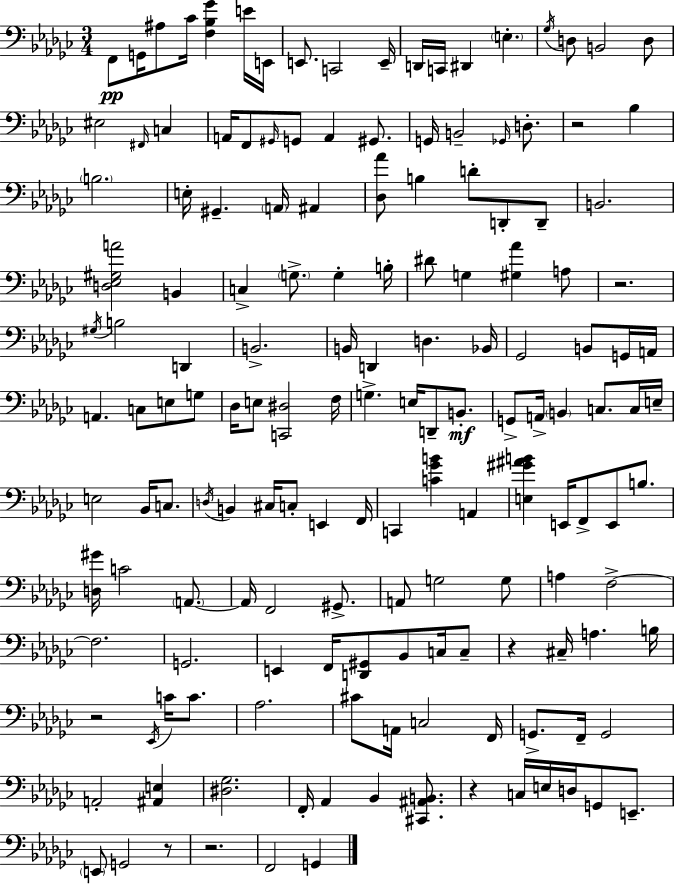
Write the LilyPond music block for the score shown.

{
  \clef bass
  \numericTimeSignature
  \time 3/4
  \key ees \minor
  f,8\pp g,16 ais8 ces'16 <f bes ges'>4 e'16 e,16 | e,8. c,2 e,16-- | d,16 c,16 dis,4 \parenthesize e4.-. | \acciaccatura { ges16 } d8 b,2 d8 | \break eis2 \grace { fis,16 } c4 | a,16 f,8 \grace { gis,16 } g,8 a,4 gis,8. | g,16 b,2-- \grace { ges,16 } d8.-. | r2 bes4 | \break \parenthesize b2. | e16-. gis,4.-- \parenthesize a,16 ais,4 | <des aes'>8 b4 d'8-. d,8-. d,8-- | b,2. | \break <d ees gis a'>2 b,4 | c4-> \parenthesize g8.-> g4-. b16-. | dis'8 g4 <gis aes'>4 a8 | r2. | \break \acciaccatura { gis16 } b2 d,4 | b,2.-> | b,16 d,4 d4. bes,16 | ges,2 b,8 g,16 a,16 | \break a,4. c8 e8 g8 | des16 e8 <c, dis>2 f16 | g4.-> e16 d,8-- b,8.-.\mf | g,8-> a,16-> \parenthesize b,4 c8. c16 e16-- | \break e2 bes,16 c8. | \acciaccatura { d16 } b,4 cis16 c8-. e,4 f,16 | c,4 <c' ges' b'>4 a,4 | <e gis' ais' b'>4 e,16 f,8-> e,8 b8. | \break <d gis'>16 c'2 \parenthesize a,8.~ | a,16 f,2 gis,8.-> | a,8 g2 g8 | a4 f2->~ | \break f2. | g,2. | e,4 f,16 <d, gis,>8 bes,8 c16 c8-- | r4 cis16-- a4. b16 | \break r2 \acciaccatura { ees,16 } c'16 c'8. | aes2. | cis'8 a,16 c2 f,16 | g,8.-> f,16-- g,2 | \break a,2-. <ais, e>4 | <dis ges>2. | f,16-. aes,4 bes,4 <cis, ais, b,>8. | r4 c16 e16 d16 g,8 e,8.-- | \break \parenthesize e,8 g,2 r8 | r2. | f,2 g,4 | \bar "|."
}